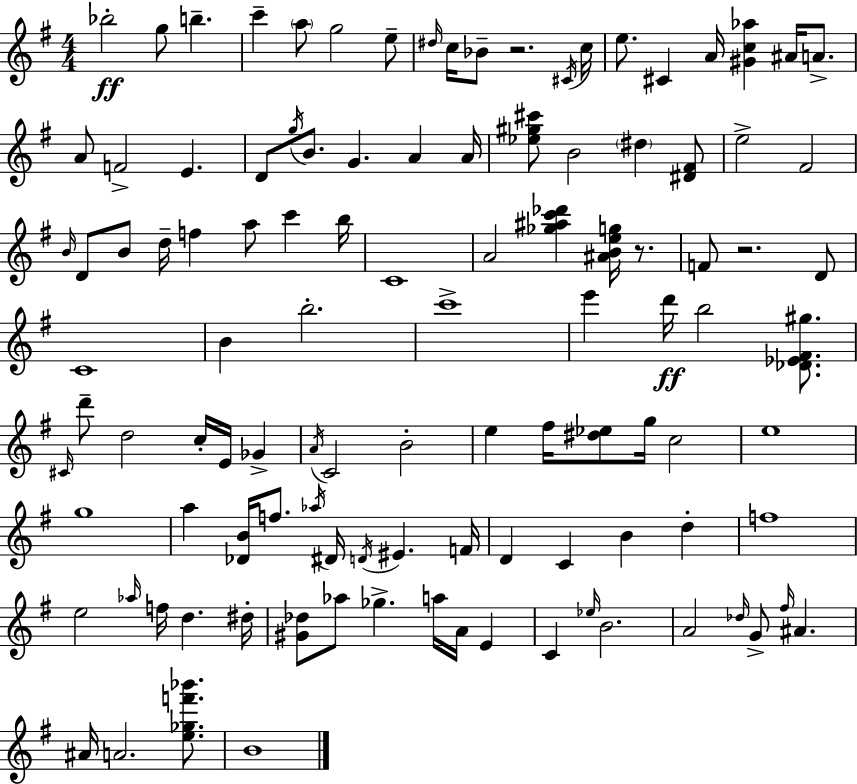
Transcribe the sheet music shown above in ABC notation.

X:1
T:
M:4/4
L:1/8
K:Em
!ff!._b4 g !tenuto!=b3 | !tenuto!c'2 a g4 !tenuto!e | {^d/2} c/2 !tenuto!_B z6 {/^C/2} =c/2 | e3/2 ^C2 A/2 [^G=c_a]2 ^A/2 !accent!=A3/2 |
A !accent!=F4 E3 | D {/g/2} B3/2 G3 A2 A/2 | [_e^g^c'] B4 ^d2 [^DF] | !accent!e4 F4 |
{B/2} D B !tenuto!d/2 =f2 a c'2 b/2 | C8 | A4 [_g^ac'_d']2 [^ABe=g]/2 z3/2 | =F z6 D |
C8 | B2 .b6 | !accent!c'8 | e'2 !ff!d'/2 b4 [_D_EF^g]3/2 |
{^C/2} !tenuto!d' d4 .=c/2 E/2 !accent!_G2 | {/A/2} C4 .B4 | e2 f/2 [^d_e] g/2 c4 | e8 |
g8 | a2 [_DB]/2 =f3/2 {/_a/2} ^D/2 {/=D/2} ^E3 =F/2 | D2 C2 B2 .d2 | =f8 |
e4 {_a/2} =f/2 d3 .^d/2 | [^G_d] _a !accent!_g3 =a/2 =A/2 E2 | C2 {_e/2} B6 | A4 {_d/2} !accent!G {f/2} ^A3 |
^A/2 =A6 [e_g=f'_b']3/2 | B8 |]